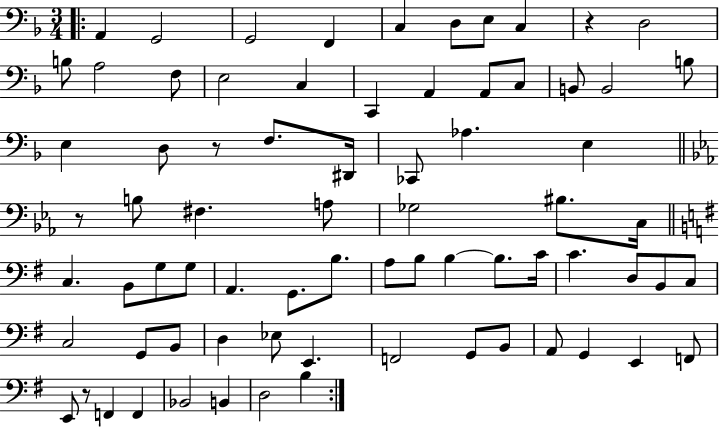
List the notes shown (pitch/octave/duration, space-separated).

A2/q G2/h G2/h F2/q C3/q D3/e E3/e C3/q R/q D3/h B3/e A3/h F3/e E3/h C3/q C2/q A2/q A2/e C3/e B2/e B2/h B3/e E3/q D3/e R/e F3/e. D#2/s Cb2/e Ab3/q. E3/q R/e B3/e F#3/q. A3/e Gb3/h B#3/e. C3/s C3/q. B2/e G3/e G3/e A2/q. G2/e. B3/e. A3/e B3/e B3/q B3/e. C4/s C4/q. D3/e B2/e C3/e C3/h G2/e B2/e D3/q Eb3/e E2/q. F2/h G2/e B2/e A2/e G2/q E2/q F2/e E2/e R/e F2/q F2/q Bb2/h B2/q D3/h B3/q